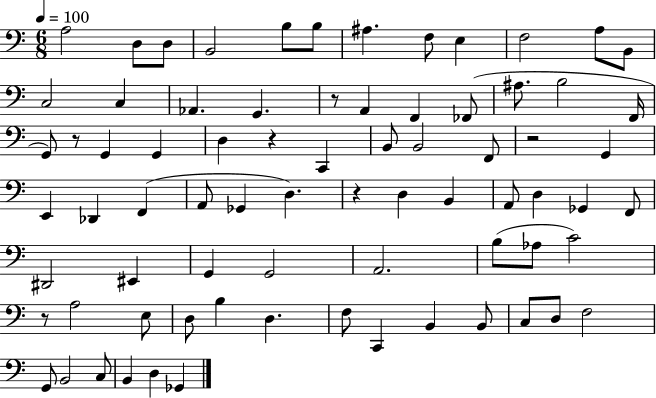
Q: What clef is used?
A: bass